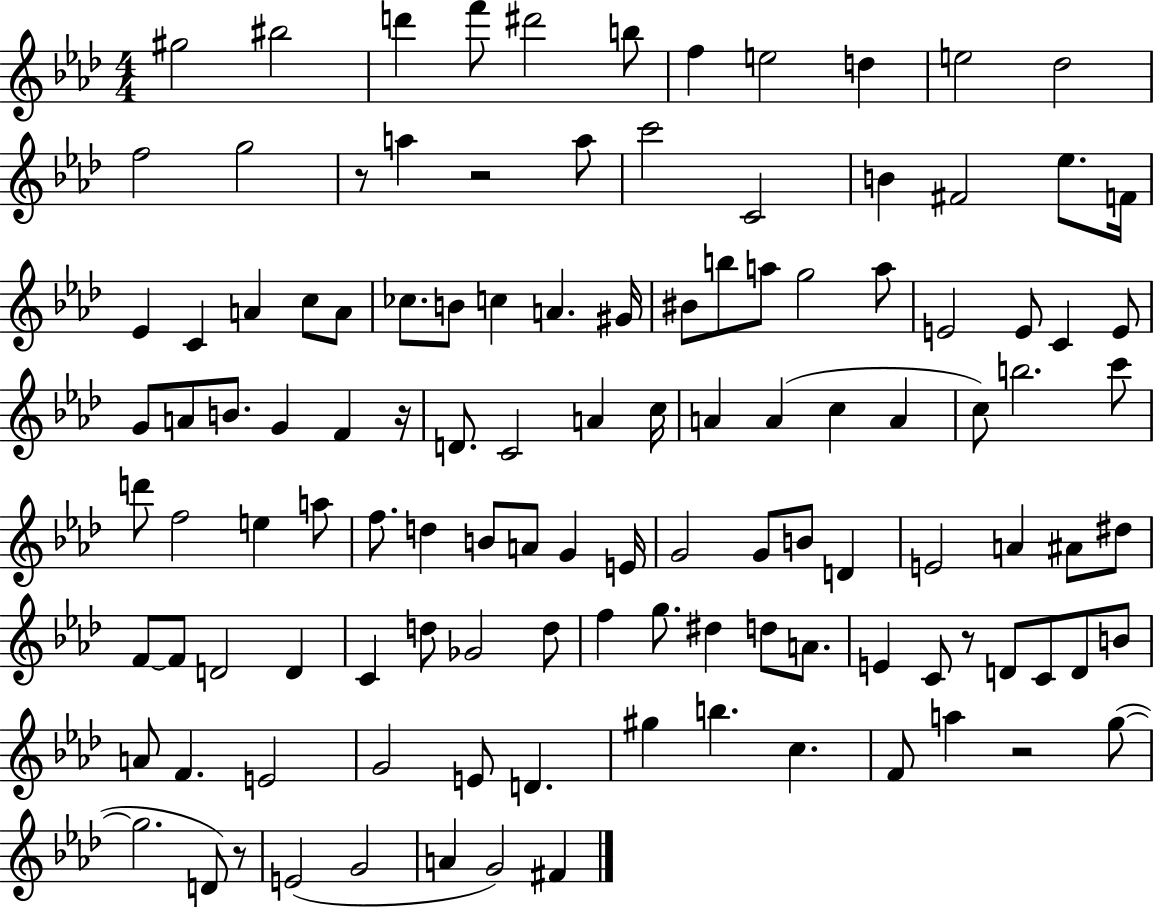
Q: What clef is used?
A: treble